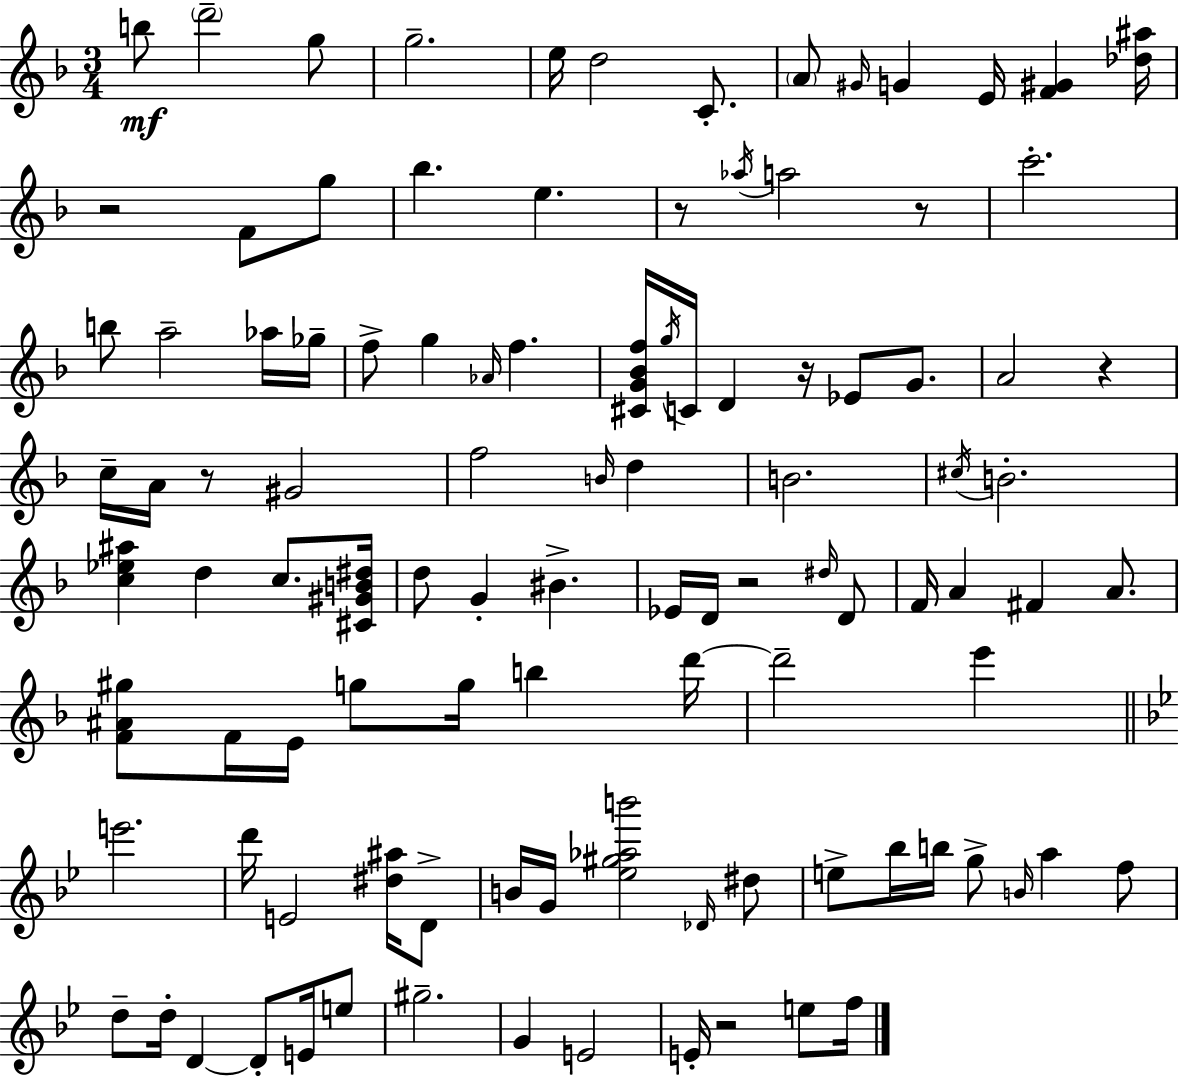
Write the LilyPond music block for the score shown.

{
  \clef treble
  \numericTimeSignature
  \time 3/4
  \key d \minor
  b''8\mf \parenthesize d'''2-- g''8 | g''2.-- | e''16 d''2 c'8.-. | \parenthesize a'8 \grace { gis'16 } g'4 e'16 <f' gis'>4 <des'' ais''>16 | \break r2 f'8 g''8 | bes''4. e''4. | r8 \acciaccatura { aes''16 } a''2 r8 | c'''2.-. | \break b''8 a''2-- aes''16 ges''16-- | f''8-> g''4 \grace { aes'16 } f''4. | <cis' g' bes' f''>16 \acciaccatura { g''16 } c'16 d'4 r16 ees'8 g'8. | a'2 r4 | \break c''16-- a'16 r8 gis'2 | f''2 \grace { b'16 } d''4 | b'2. | \acciaccatura { cis''16 } b'2.-. | \break <c'' ees'' ais''>4 d''4 c''8. <cis' gis' b' dis''>16 | d''8 g'4-. bis'4.-> | ees'16 d'16 r2 \grace { dis''16 } d'8 | f'16 a'4 fis'4 a'8. | \break <f' ais' gis''>8 f'16 e'16 g''8 g''16 b''4 d'''16~ | d'''2-- e'''4 | \bar "||" \break \key g \minor e'''2. | d'''16 e'2 <dis'' ais''>16 d'8-> | b'16 g'16 <ees'' gis'' aes'' b'''>2 \grace { des'16 } dis''8 | e''8-> bes''16 b''16 g''8-> \grace { b'16 } a''4 f''8 | \break d''8-- d''16-. d'4~ d'8-. e'16 e''8 | gis''2.-- | g'4 e'2 | e'16-. r2 e''8 f''16 | \break \bar "|."
}